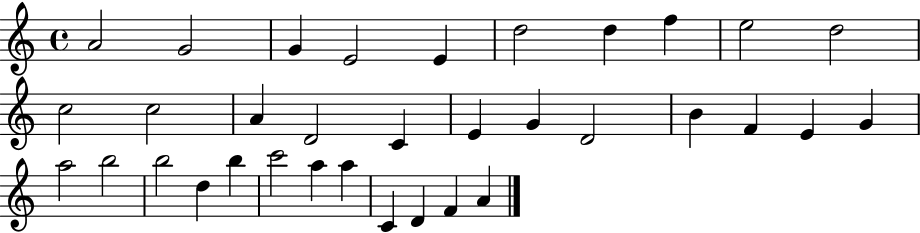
{
  \clef treble
  \time 4/4
  \defaultTimeSignature
  \key c \major
  a'2 g'2 | g'4 e'2 e'4 | d''2 d''4 f''4 | e''2 d''2 | \break c''2 c''2 | a'4 d'2 c'4 | e'4 g'4 d'2 | b'4 f'4 e'4 g'4 | \break a''2 b''2 | b''2 d''4 b''4 | c'''2 a''4 a''4 | c'4 d'4 f'4 a'4 | \break \bar "|."
}